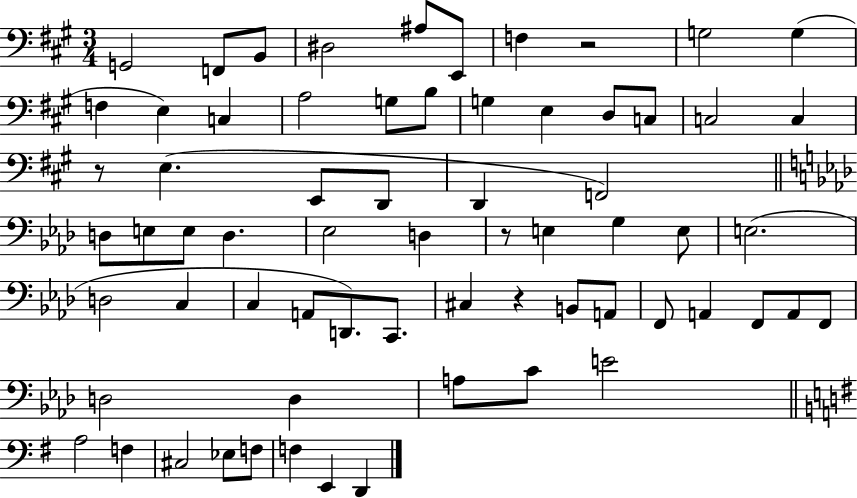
{
  \clef bass
  \numericTimeSignature
  \time 3/4
  \key a \major
  g,2 f,8 b,8 | dis2 ais8 e,8 | f4 r2 | g2 g4( | \break f4 e4) c4 | a2 g8 b8 | g4 e4 d8 c8 | c2 c4 | \break r8 e4.( e,8 d,8 | d,4 f,2) | \bar "||" \break \key f \minor d8 e8 e8 d4. | ees2 d4 | r8 e4 g4 e8 | e2.( | \break d2 c4 | c4 a,8 d,8.) c,8. | cis4 r4 b,8 a,8 | f,8 a,4 f,8 a,8 f,8 | \break d2 d4 | a8 c'8 e'2 | \bar "||" \break \key g \major a2 f4 | cis2 ees8 f8 | f4 e,4 d,4 | \bar "|."
}